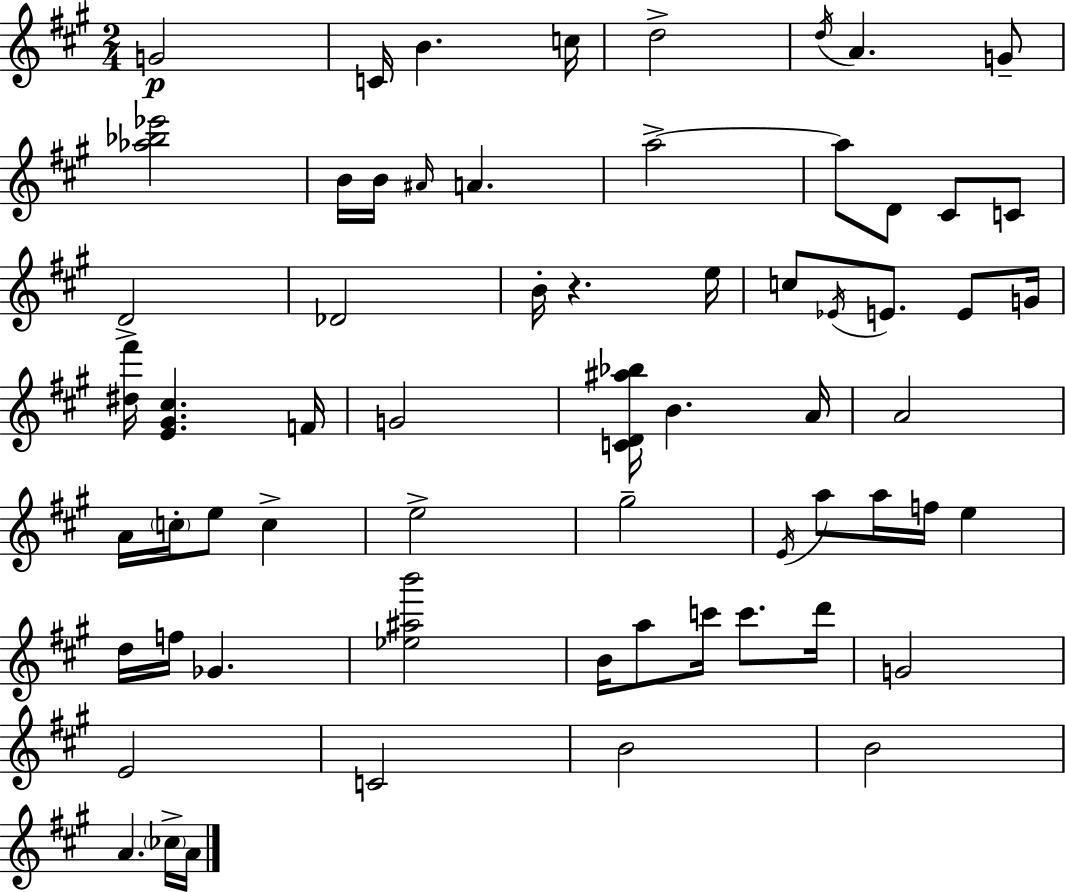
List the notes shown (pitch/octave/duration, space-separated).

G4/h C4/s B4/q. C5/s D5/h {D5/s} A4/q. G4/e [Ab5,Bb5,Eb6]/h B4/s B4/s {A#4/s} A4/q. A5/h A5/e D4/e C#4/e C4/e D4/h Db4/h B4/s R/q. E5/s C5/e {Eb4/s} E4/e. E4/e G4/s [D#5,F#6]/s [E4,G#4,C#5]/q. F4/s G4/h [C4,D4,A#5,Bb5]/s B4/q. A4/s A4/h A4/s C5/s E5/e C5/q E5/h G#5/h {E4/s} A5/e A5/s F5/s E5/q D5/s F5/s Gb4/q. [Eb5,A#5,B6]/h B4/s A5/e C6/s C6/e. D6/s G4/h E4/h C4/h B4/h B4/h A4/q. Cb5/s A4/s